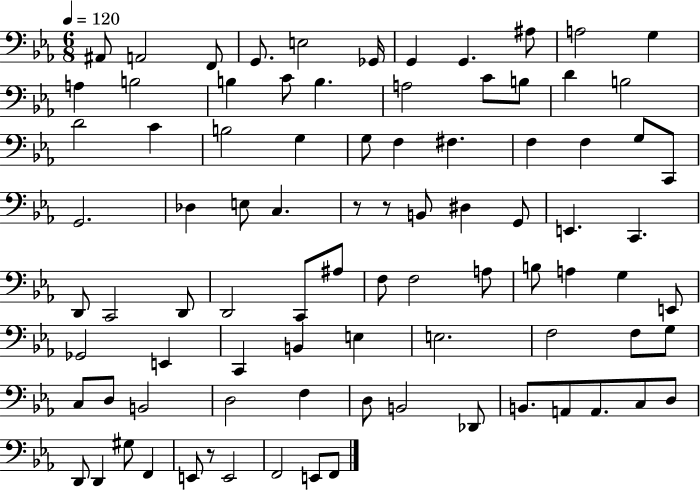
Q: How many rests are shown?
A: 3